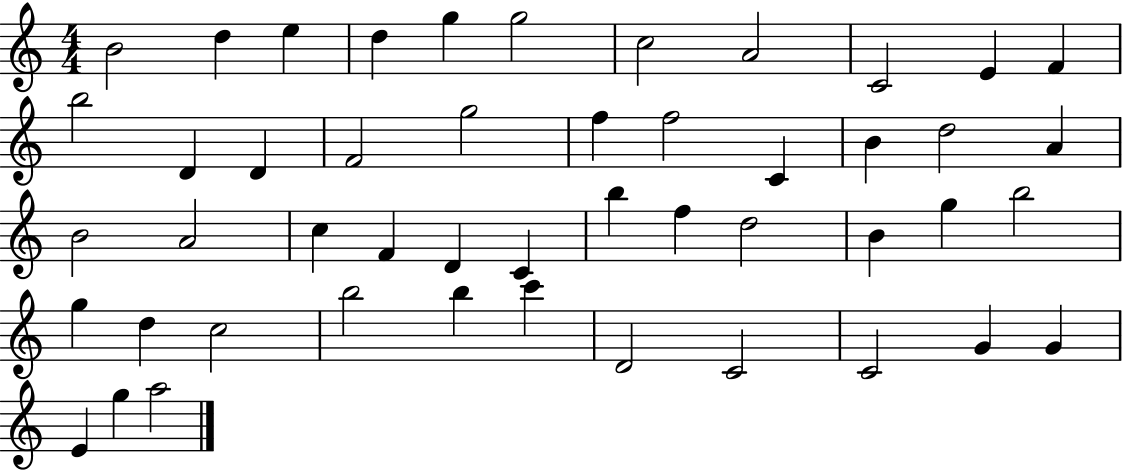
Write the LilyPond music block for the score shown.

{
  \clef treble
  \numericTimeSignature
  \time 4/4
  \key c \major
  b'2 d''4 e''4 | d''4 g''4 g''2 | c''2 a'2 | c'2 e'4 f'4 | \break b''2 d'4 d'4 | f'2 g''2 | f''4 f''2 c'4 | b'4 d''2 a'4 | \break b'2 a'2 | c''4 f'4 d'4 c'4 | b''4 f''4 d''2 | b'4 g''4 b''2 | \break g''4 d''4 c''2 | b''2 b''4 c'''4 | d'2 c'2 | c'2 g'4 g'4 | \break e'4 g''4 a''2 | \bar "|."
}